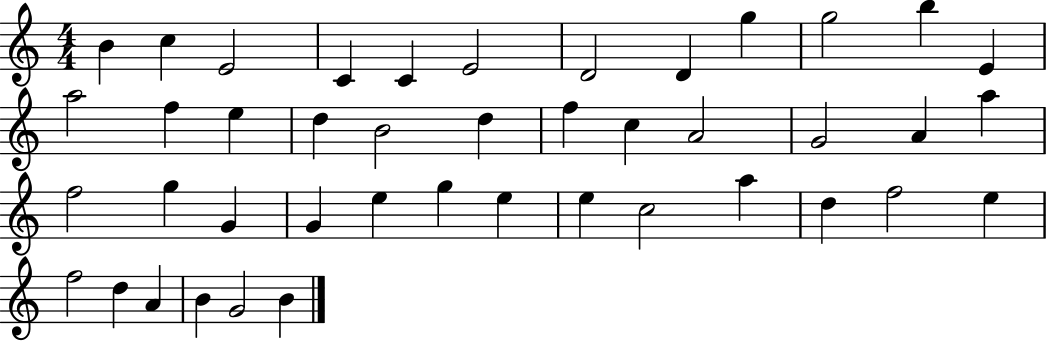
{
  \clef treble
  \numericTimeSignature
  \time 4/4
  \key c \major
  b'4 c''4 e'2 | c'4 c'4 e'2 | d'2 d'4 g''4 | g''2 b''4 e'4 | \break a''2 f''4 e''4 | d''4 b'2 d''4 | f''4 c''4 a'2 | g'2 a'4 a''4 | \break f''2 g''4 g'4 | g'4 e''4 g''4 e''4 | e''4 c''2 a''4 | d''4 f''2 e''4 | \break f''2 d''4 a'4 | b'4 g'2 b'4 | \bar "|."
}